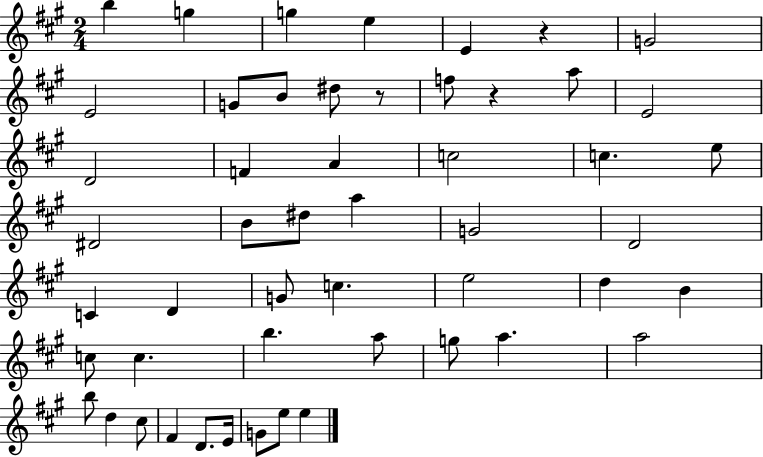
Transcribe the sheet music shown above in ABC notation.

X:1
T:
M:2/4
L:1/8
K:A
b2 =g2 | =g2 e2 | E2 z2 | =G4 |
E4 | =G B ^d z | =f z2 a | E4 |
D4 | =F2 A2 | =c4 | =c3 e |
^D4 | B ^d a2 | =G4 | D4 |
=C2 D2 | =G =c3 | e4 | d2 B2 |
=c =c3 | b3 a | =g a3 | a4 |
b d2 c | F2 D3/2 E/2 | =G e e2 |]